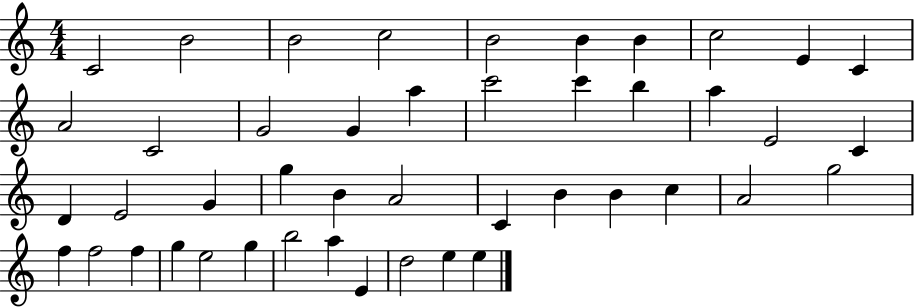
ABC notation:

X:1
T:
M:4/4
L:1/8
K:C
C4 B4 | B4 c4 | B4 B2 B2 | c4 E2 C2 |
A4 C4 | G4 G2 a2 | c'4 c'2 b2 | a2 E4 C2 |
D2 E4 G2 | g2 B2 A4 | C2 B2 B2 c2 | A4 g4 |
f2 f4 f2 | g2 e4 g2 | b4 a2 E2 | d4 e2 e2 |]